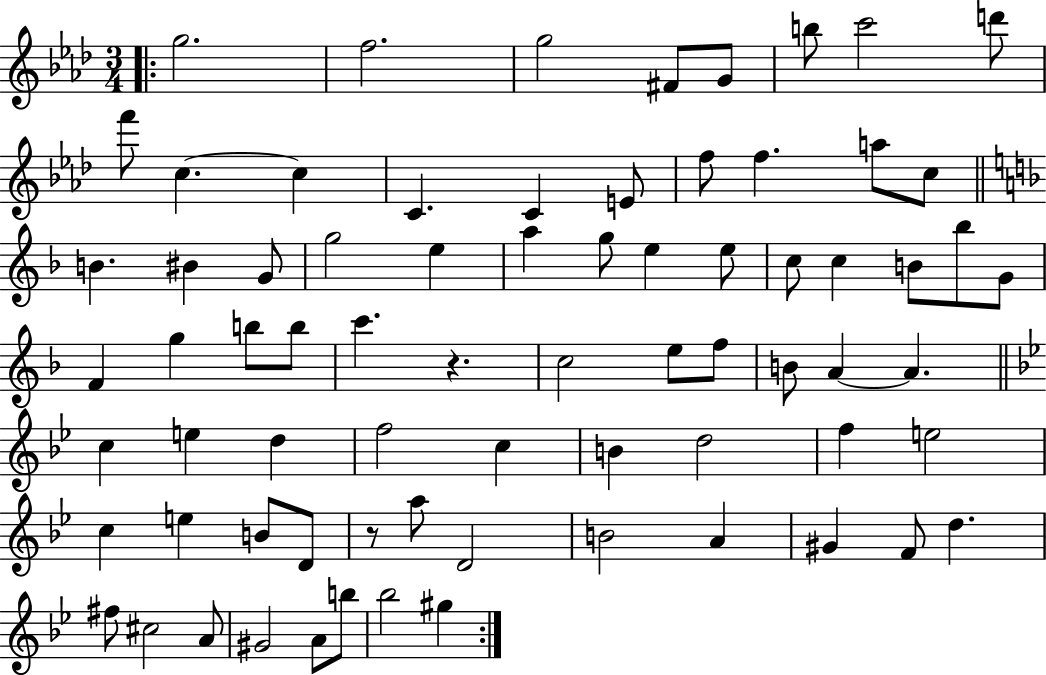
{
  \clef treble
  \numericTimeSignature
  \time 3/4
  \key aes \major
  \repeat volta 2 { \bar ".|:" g''2. | f''2. | g''2 fis'8 g'8 | b''8 c'''2 d'''8 | \break f'''8 c''4.~ c''4 | c'4. c'4 e'8 | f''8 f''4. a''8 c''8 | \bar "||" \break \key f \major b'4. bis'4 g'8 | g''2 e''4 | a''4 g''8 e''4 e''8 | c''8 c''4 b'8 bes''8 g'8 | \break f'4 g''4 b''8 b''8 | c'''4. r4. | c''2 e''8 f''8 | b'8 a'4~ a'4. | \break \bar "||" \break \key bes \major c''4 e''4 d''4 | f''2 c''4 | b'4 d''2 | f''4 e''2 | \break c''4 e''4 b'8 d'8 | r8 a''8 d'2 | b'2 a'4 | gis'4 f'8 d''4. | \break fis''8 cis''2 a'8 | gis'2 a'8 b''8 | bes''2 gis''4 | }
}